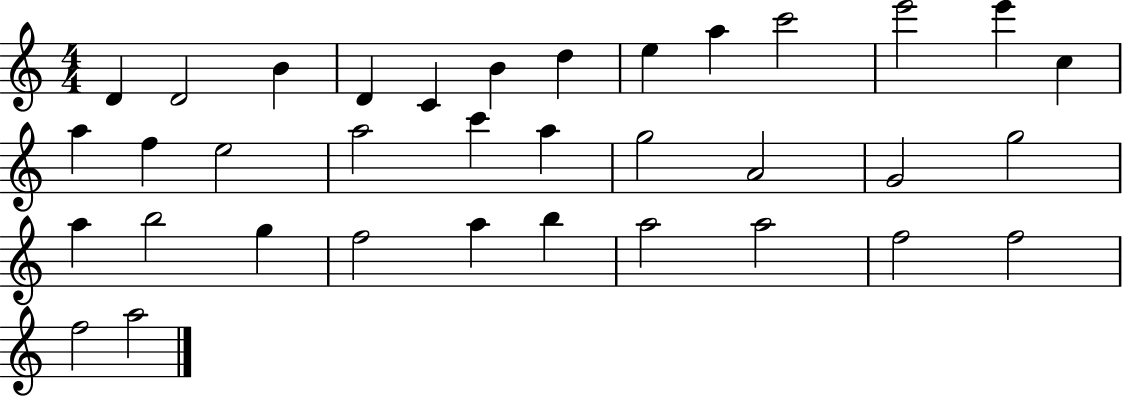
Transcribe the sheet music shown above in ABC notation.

X:1
T:
M:4/4
L:1/8
K:C
D2 D4 B2 | D2 C2 B2 d2 | e2 a2 c'4 | e'4 e'2 c2 |
a2 f2 e4 | a4 c'2 a2 | g4 A4 | G4 g4 |
a2 b4 g2 | f4 a2 b2 | a4 a4 | f4 f4 |
f4 a4 |]